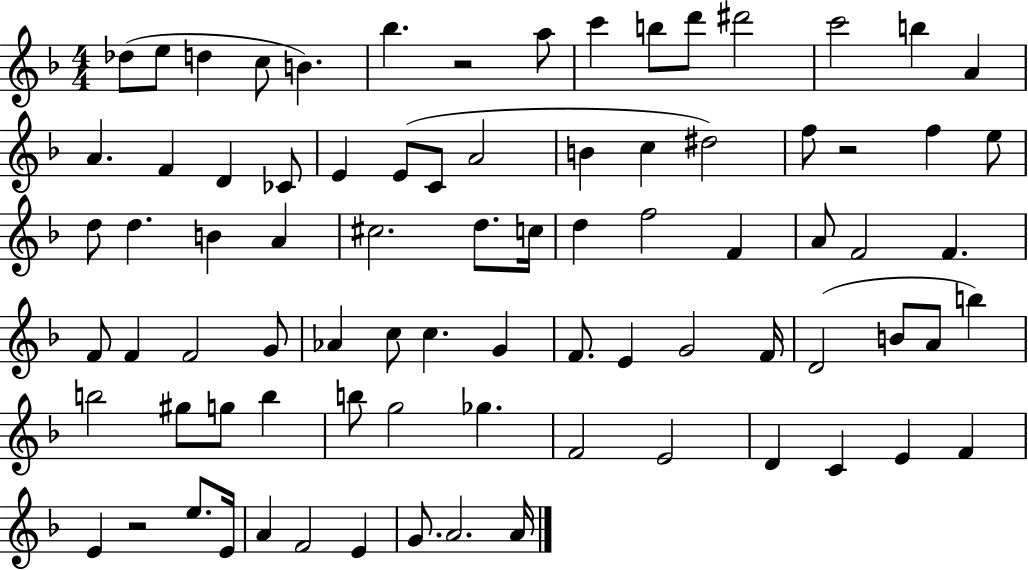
X:1
T:
M:4/4
L:1/8
K:F
(_d e =d2 c =B3) | b3 z4 a | c'2 =b d' ^d'4 | c'4 =b2 A2 |
A3 F2 D2 _C | E2 (E C A4 | =B2 c2 ^d4) | f z4 f2 e |
d d3 =B2 A2 | ^c6 d3/2 =c/2 | d2 f4 F2 | A F4 F3 |
F F2 F4 G | _A2 c c3 G2 | F3/2 E2 G4 F/2 | (D4 =B A =b2) |
=b4 ^g =g =b2 | =b g4 _g3 | F4 E4 | D2 C2 E2 F2 |
E2 z4 e3/2 E/2 | A2 F4 E2 | G3/2 A6 A/2 |]